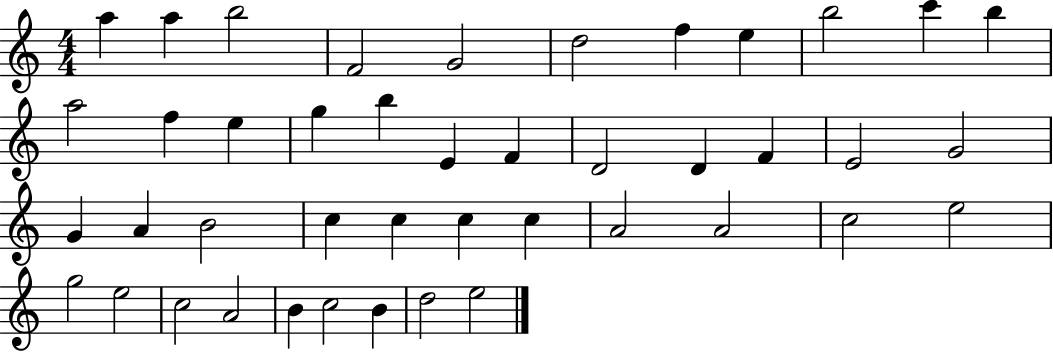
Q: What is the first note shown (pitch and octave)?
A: A5